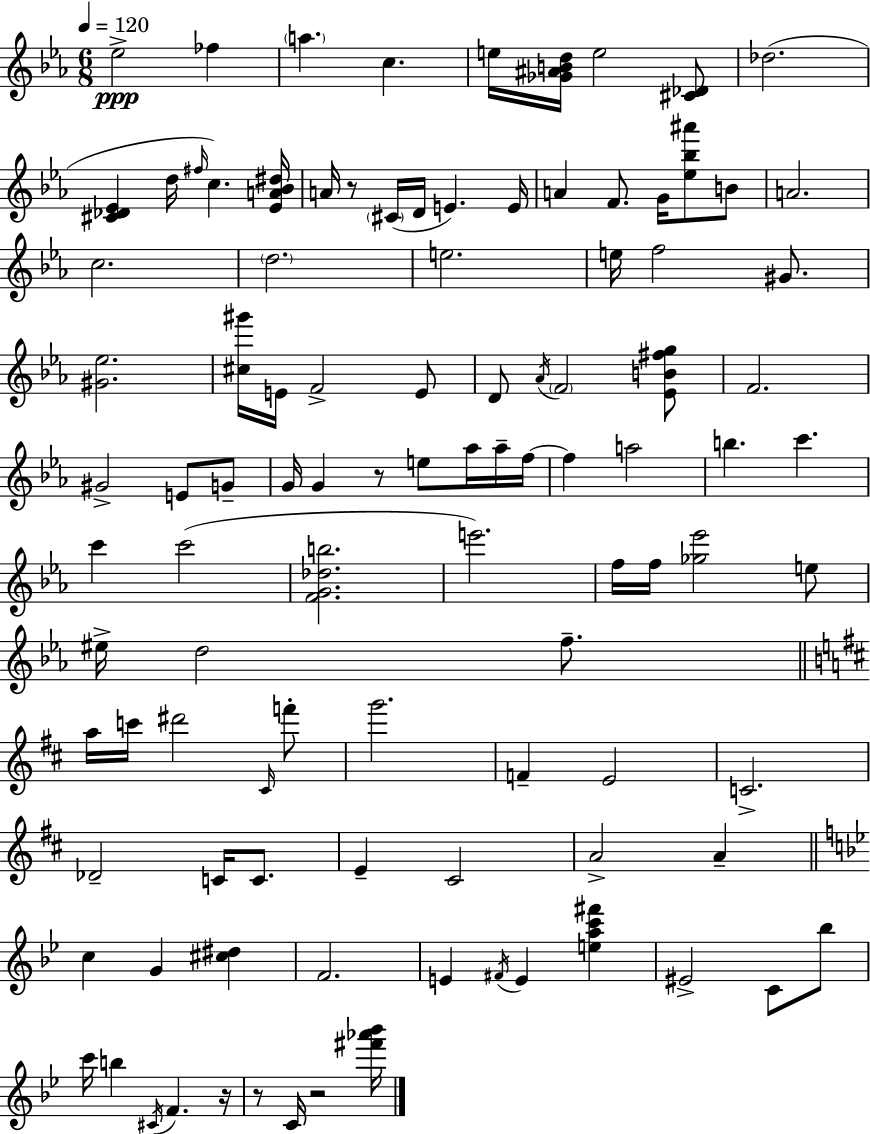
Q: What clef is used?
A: treble